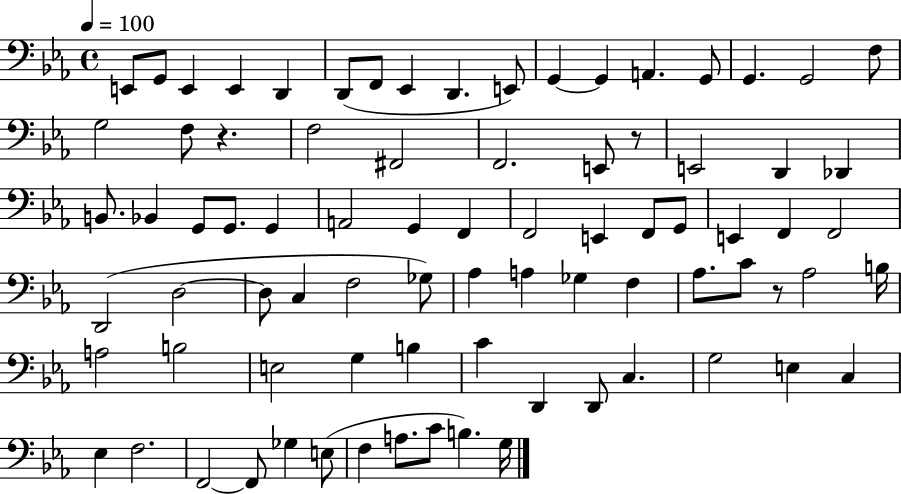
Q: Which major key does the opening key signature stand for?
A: Eb major